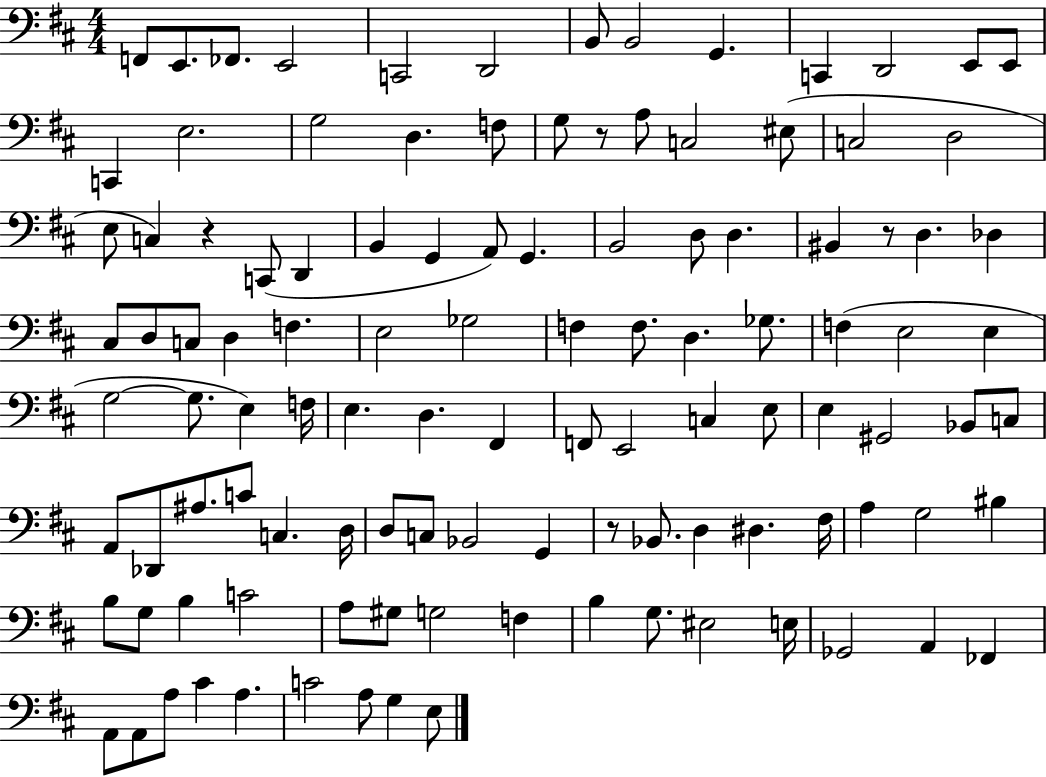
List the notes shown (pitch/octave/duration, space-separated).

F2/e E2/e. Fb2/e. E2/h C2/h D2/h B2/e B2/h G2/q. C2/q D2/h E2/e E2/e C2/q E3/h. G3/h D3/q. F3/e G3/e R/e A3/e C3/h E#3/e C3/h D3/h E3/e C3/q R/q C2/e D2/q B2/q G2/q A2/e G2/q. B2/h D3/e D3/q. B#2/q R/e D3/q. Db3/q C#3/e D3/e C3/e D3/q F3/q. E3/h Gb3/h F3/q F3/e. D3/q. Gb3/e. F3/q E3/h E3/q G3/h G3/e. E3/q F3/s E3/q. D3/q. F#2/q F2/e E2/h C3/q E3/e E3/q G#2/h Bb2/e C3/e A2/e Db2/e A#3/e. C4/e C3/q. D3/s D3/e C3/e Bb2/h G2/q R/e Bb2/e. D3/q D#3/q. F#3/s A3/q G3/h B#3/q B3/e G3/e B3/q C4/h A3/e G#3/e G3/h F3/q B3/q G3/e. E#3/h E3/s Gb2/h A2/q Fb2/q A2/e A2/e A3/e C#4/q A3/q. C4/h A3/e G3/q E3/e